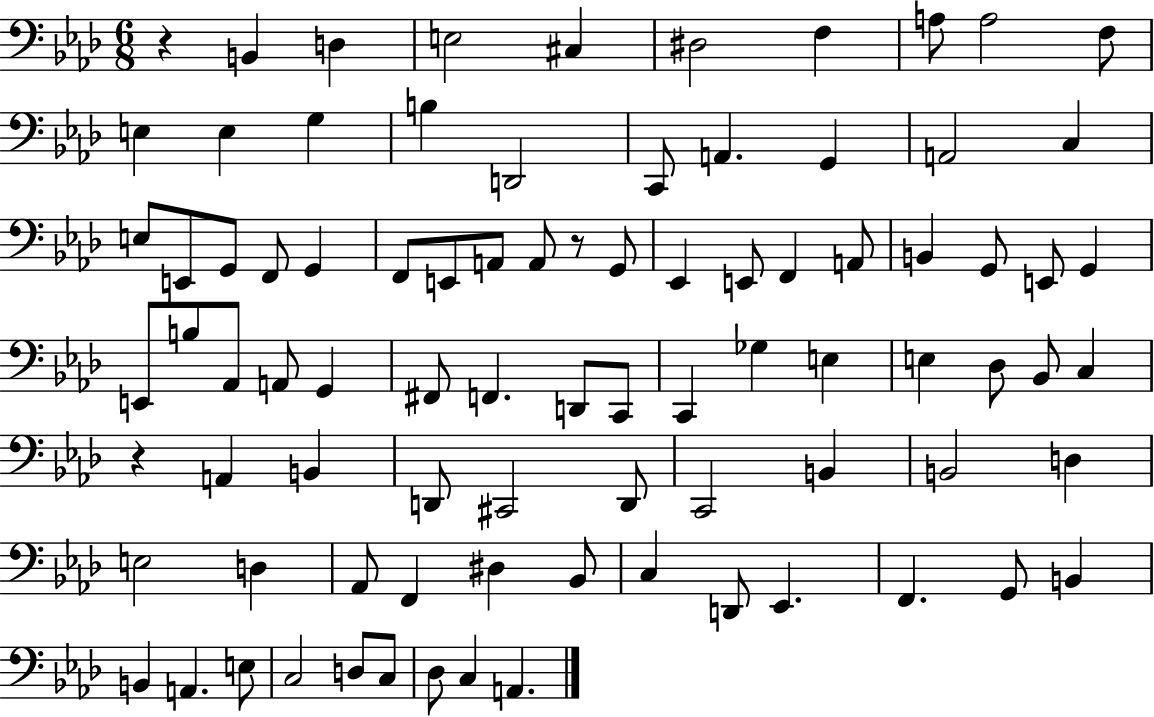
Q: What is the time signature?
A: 6/8